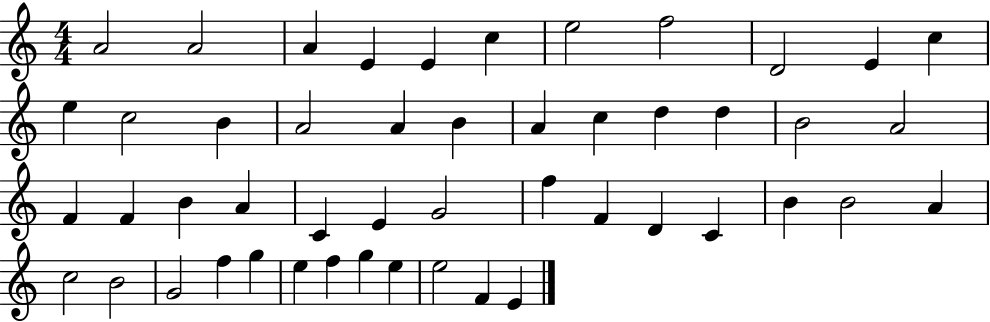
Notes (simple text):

A4/h A4/h A4/q E4/q E4/q C5/q E5/h F5/h D4/h E4/q C5/q E5/q C5/h B4/q A4/h A4/q B4/q A4/q C5/q D5/q D5/q B4/h A4/h F4/q F4/q B4/q A4/q C4/q E4/q G4/h F5/q F4/q D4/q C4/q B4/q B4/h A4/q C5/h B4/h G4/h F5/q G5/q E5/q F5/q G5/q E5/q E5/h F4/q E4/q